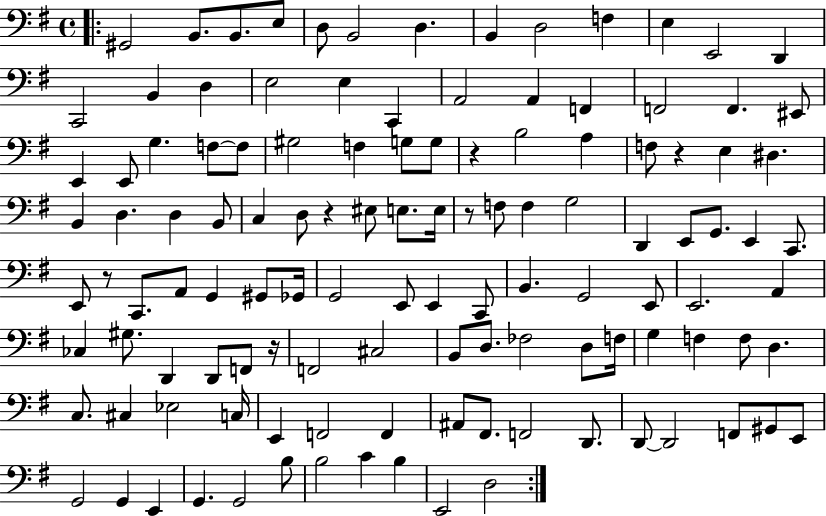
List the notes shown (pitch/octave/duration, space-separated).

G#2/h B2/e. B2/e. E3/e D3/e B2/h D3/q. B2/q D3/h F3/q E3/q E2/h D2/q C2/h B2/q D3/q E3/h E3/q C2/q A2/h A2/q F2/q F2/h F2/q. E#2/e E2/q E2/e G3/q. F3/e F3/e G#3/h F3/q G3/e G3/e R/q B3/h A3/q F3/e R/q E3/q D#3/q. B2/q D3/q. D3/q B2/e C3/q D3/e R/q E#3/e E3/e. E3/s R/e F3/e F3/q G3/h D2/q E2/e G2/e. E2/q C2/e. E2/e R/e C2/e. A2/e G2/q G#2/e Gb2/s G2/h E2/e E2/q C2/e B2/q. G2/h E2/e E2/h. A2/q Cb3/q G#3/e. D2/q D2/e F2/e R/s F2/h C#3/h B2/e D3/e. Fb3/h D3/e F3/s G3/q F3/q F3/e D3/q. C3/e. C#3/q Eb3/h C3/s E2/q F2/h F2/q A#2/e F#2/e. F2/h D2/e. D2/e D2/h F2/e G#2/e E2/e G2/h G2/q E2/q G2/q. G2/h B3/e B3/h C4/q B3/q E2/h D3/h